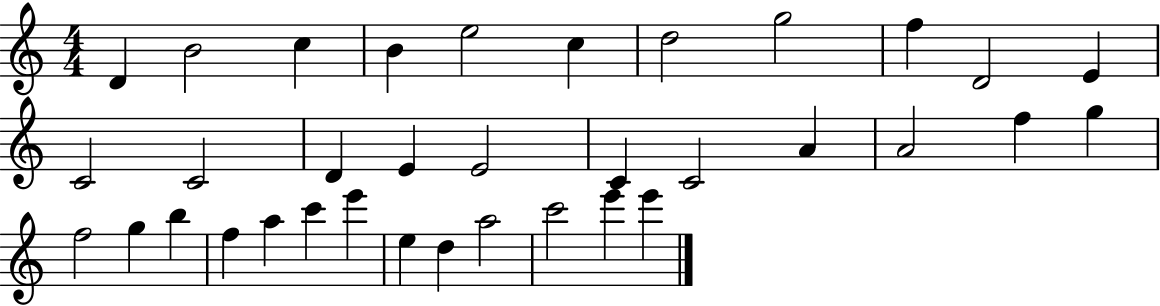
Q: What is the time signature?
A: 4/4